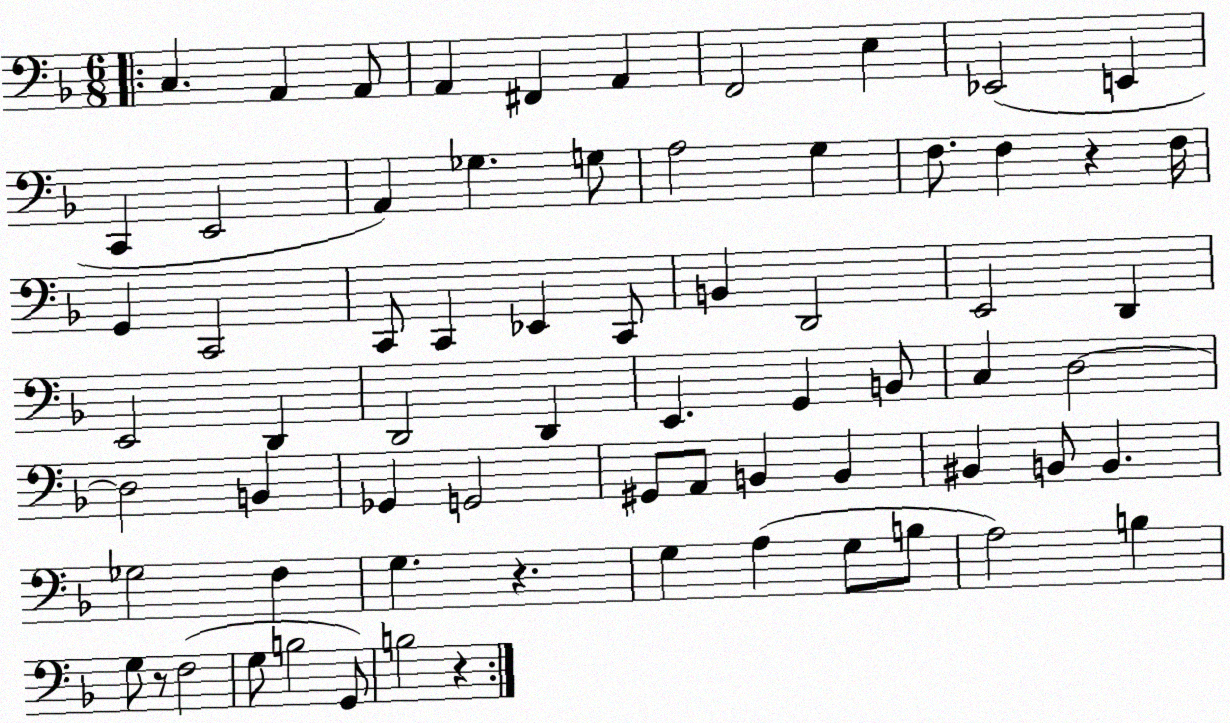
X:1
T:
M:6/8
L:1/8
K:F clef=bass
|: C,3 A,,2 A,, | A,,2 ^F,,2 A,,2 | F,,4 E,2 | (_E,,4 =E,,2 |
C,,2 E,,4 | A,,2) _G,3 =G, | A,4 G,2 | F,3/2 F,2 z2 F,/2 |
G,,2 C,,4 | C,, C,,2 _E,,2 C,, | =B,,2 D,,4 | E,,4 D,,2 |
E,,4 D,,2 | D,,4 D,,2 | E,,3 G,,2 =B,, | C,2 D,4- |
D,4 =B,,2 | _G,,2 =G,,4 | ^G,, A,, =B,,2 =B,,2 | ^B,,2 =B,, =B,,3 |
_G,4 F,2 | G,3 z3 | G,2 (A,2 G, =B, | A,4) =B,2 |
G, z (F,4 | G, =B,4 G,,) | =B,4 z2 :|